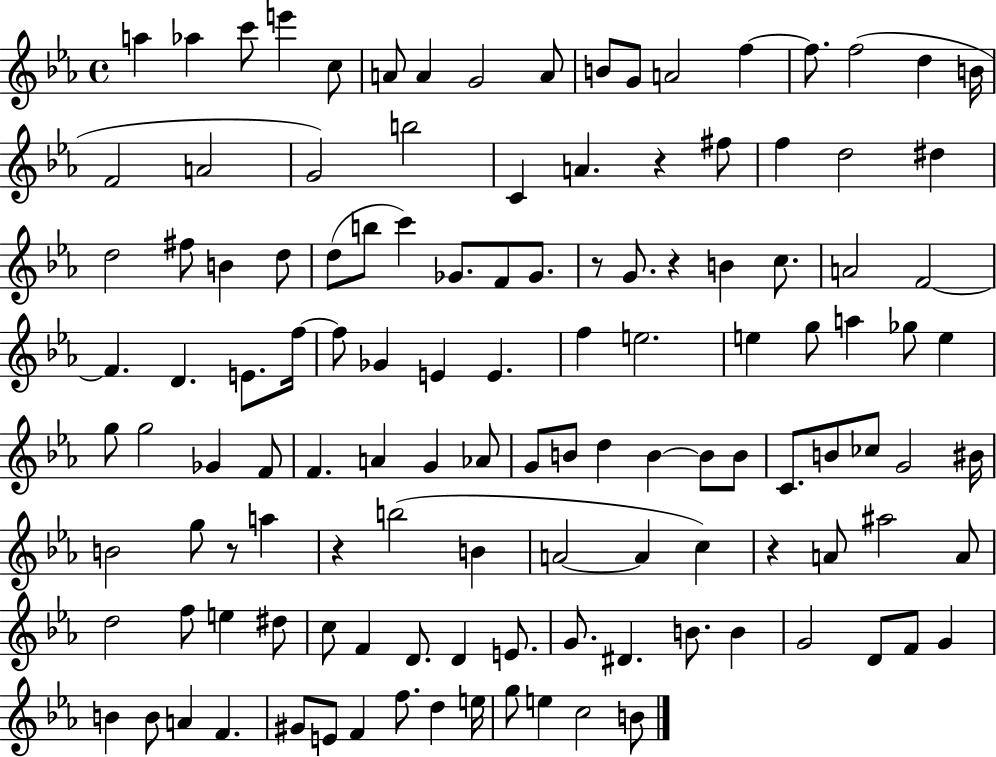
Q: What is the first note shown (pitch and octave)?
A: A5